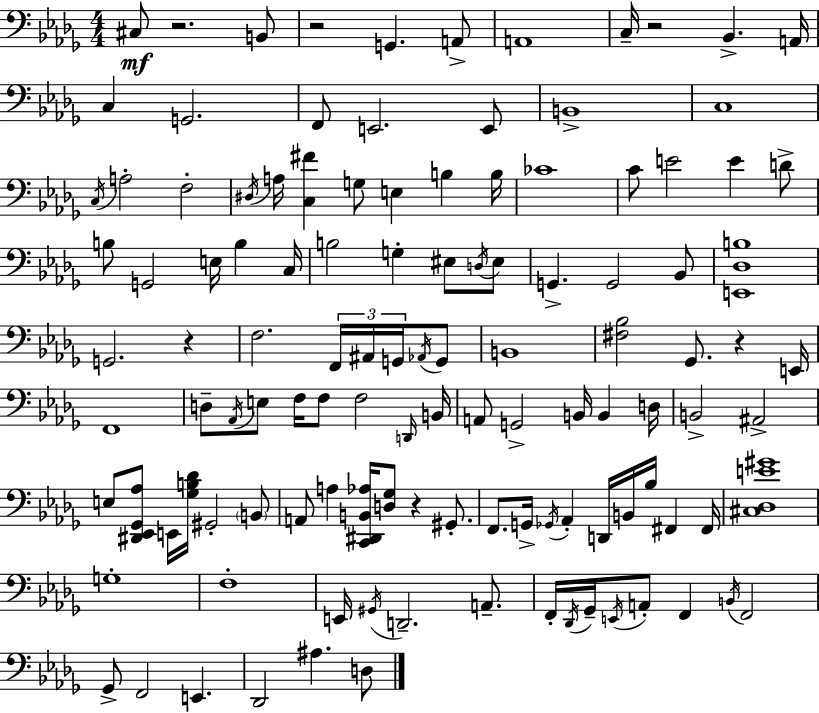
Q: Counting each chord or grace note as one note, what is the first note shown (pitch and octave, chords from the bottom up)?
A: C#3